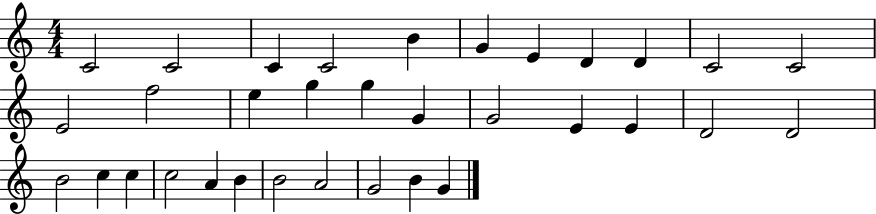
C4/h C4/h C4/q C4/h B4/q G4/q E4/q D4/q D4/q C4/h C4/h E4/h F5/h E5/q G5/q G5/q G4/q G4/h E4/q E4/q D4/h D4/h B4/h C5/q C5/q C5/h A4/q B4/q B4/h A4/h G4/h B4/q G4/q